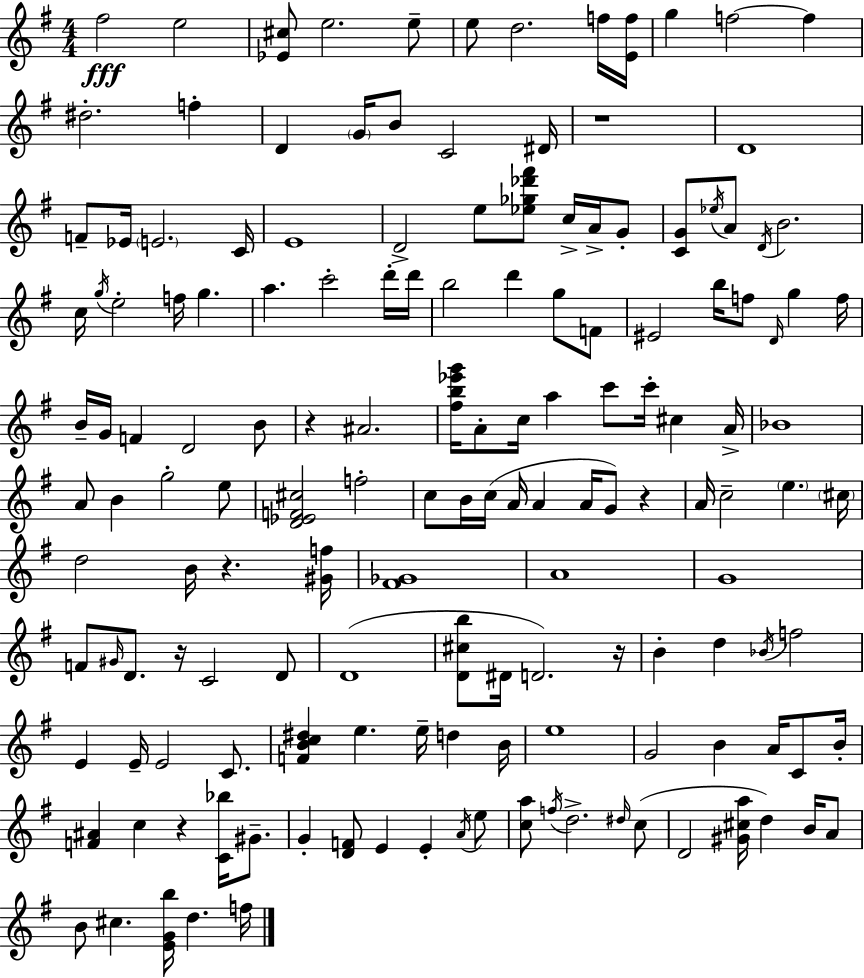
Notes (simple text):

F#5/h E5/h [Eb4,C#5]/e E5/h. E5/e E5/e D5/h. F5/s [E4,F5]/s G5/q F5/h F5/q D#5/h. F5/q D4/q G4/s B4/e C4/h D#4/s R/w D4/w F4/e Eb4/s E4/h. C4/s E4/w D4/h E5/e [Eb5,Gb5,Db6,F#6]/e C5/s A4/s G4/e [C4,G4]/e {Eb5/s} A4/e {D4/s} B4/h. C5/s {G5/s} E5/h F5/s G5/q. A5/q. C6/h D6/s D6/s B5/h D6/q G5/e F4/e E#4/h B5/s F5/e {D4/s} G5/q F5/s B4/s G4/s F4/q D4/h B4/e R/q A#4/h. [F#5,B5,Eb6,G6]/s A4/e C5/s A5/q C6/e C6/s C#5/q A4/s Bb4/w A4/e B4/q G5/h E5/e [D4,Eb4,F4,C#5]/h F5/h C5/e B4/s C5/s A4/s A4/q A4/s G4/e R/q A4/s C5/h E5/q. C#5/s D5/h B4/s R/q. [G#4,F5]/s [F#4,Gb4]/w A4/w G4/w F4/e {G#4/s} D4/e. R/s C4/h D4/e D4/w [D4,C#5,B5]/e D#4/s D4/h. R/s B4/q D5/q {Bb4/s} F5/h E4/q E4/s E4/h C4/e. [F4,B4,C5,D#5]/q E5/q. E5/s D5/q B4/s E5/w G4/h B4/q A4/s C4/e B4/s [F4,A#4]/q C5/q R/q [C4,Bb5]/s G#4/e. G4/q [D4,F4]/e E4/q E4/q {A4/s} E5/e [C5,A5]/e {F5/s} D5/h. {D#5/s} C5/e D4/h [G#4,C#5,A5]/s D5/q B4/s A4/e B4/e C#5/q. [E4,G4,B5]/s D5/q. F5/s